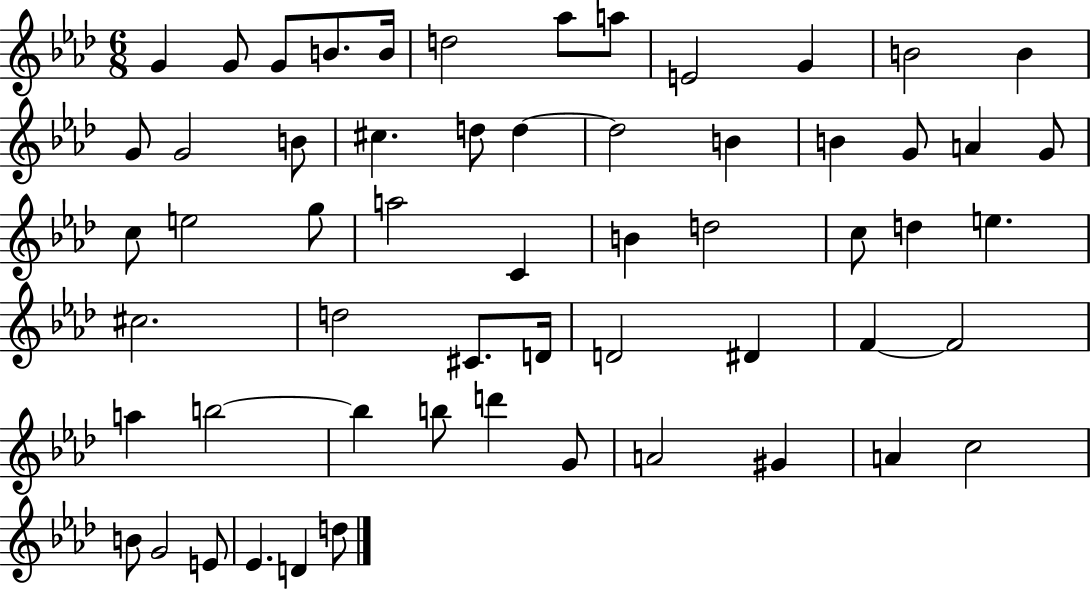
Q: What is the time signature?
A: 6/8